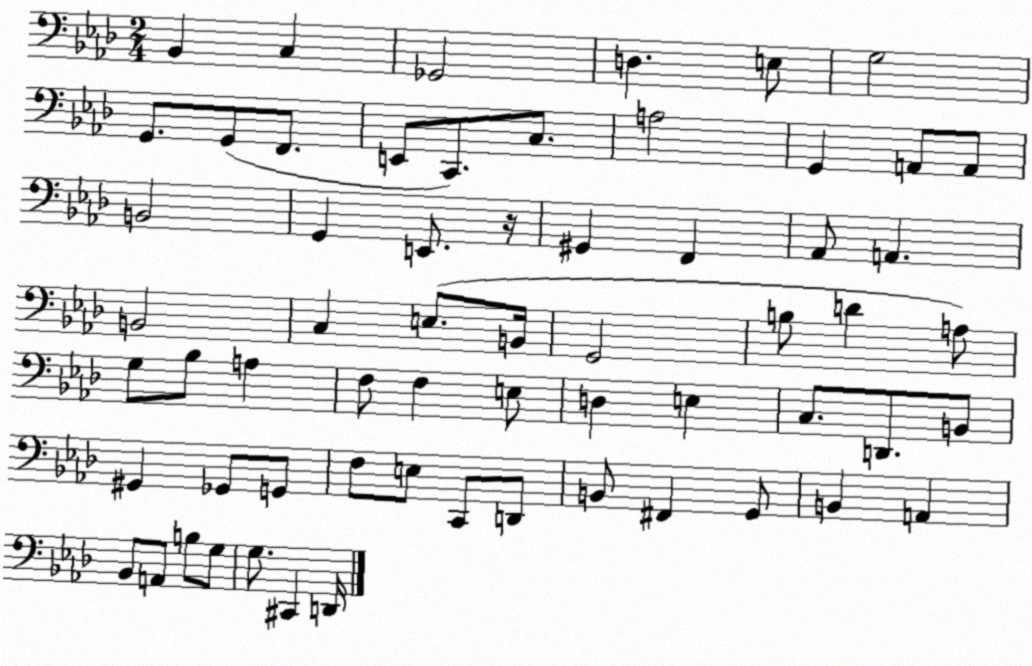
X:1
T:
M:2/4
L:1/8
K:Ab clef=bass
B,,2 C,2 | _G,,4 | =D,3 =E, | G,4 |
G,,3/2 (G,, F,,3/2 | =E,, C,,3/2) C,3/2 | =A,4 | G,,2 =A,, =A,, |
=B,,4 | G,,2 =E,,3/2 z/2 | ^G,,2 F,,2 | A,, =A,,3 |
=B,,4 | C,2 (=E,3/2 =B,,/2 | G,,4 | =B, =D2 =A,) |
G, B, =A,2 | F, F,2 =E, | =D,2 =E,2 | C,3/2 =D,,3/2 =B,, |
^G,,2 _G,, =G,, | F, =E, C,, =D,, | =B,, ^F,,2 G,, | =B,,2 =A,,2 |
B,, =A,, =B, G, | G,3/2 ^C,,2 =D,,/2 |]